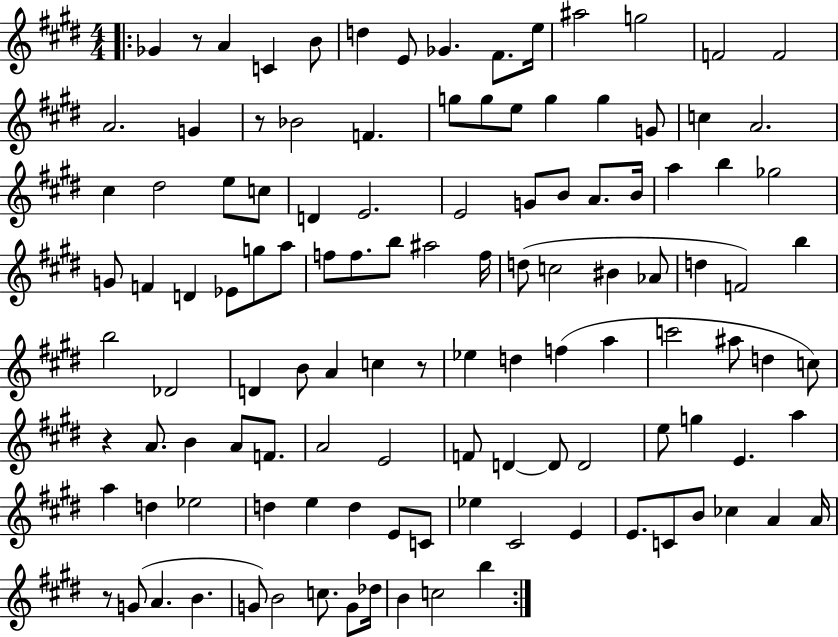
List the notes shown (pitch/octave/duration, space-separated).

Gb4/q R/e A4/q C4/q B4/e D5/q E4/e Gb4/q. F#4/e. E5/s A#5/h G5/h F4/h F4/h A4/h. G4/q R/e Bb4/h F4/q. G5/e G5/e E5/e G5/q G5/q G4/e C5/q A4/h. C#5/q D#5/h E5/e C5/e D4/q E4/h. E4/h G4/e B4/e A4/e. B4/s A5/q B5/q Gb5/h G4/e F4/q D4/q Eb4/e G5/e A5/e F5/e F5/e. B5/e A#5/h F5/s D5/e C5/h B#4/q Ab4/e D5/q F4/h B5/q B5/h Db4/h D4/q B4/e A4/q C5/q R/e Eb5/q D5/q F5/q A5/q C6/h A#5/e D5/q C5/e R/q A4/e. B4/q A4/e F4/e. A4/h E4/h F4/e D4/q D4/e D4/h E5/e G5/q E4/q. A5/q A5/q D5/q Eb5/h D5/q E5/q D5/q E4/e C4/e Eb5/q C#4/h E4/q E4/e. C4/e B4/e Cb5/q A4/q A4/s R/e G4/e A4/q. B4/q. G4/e B4/h C5/e. G4/e Db5/s B4/q C5/h B5/q